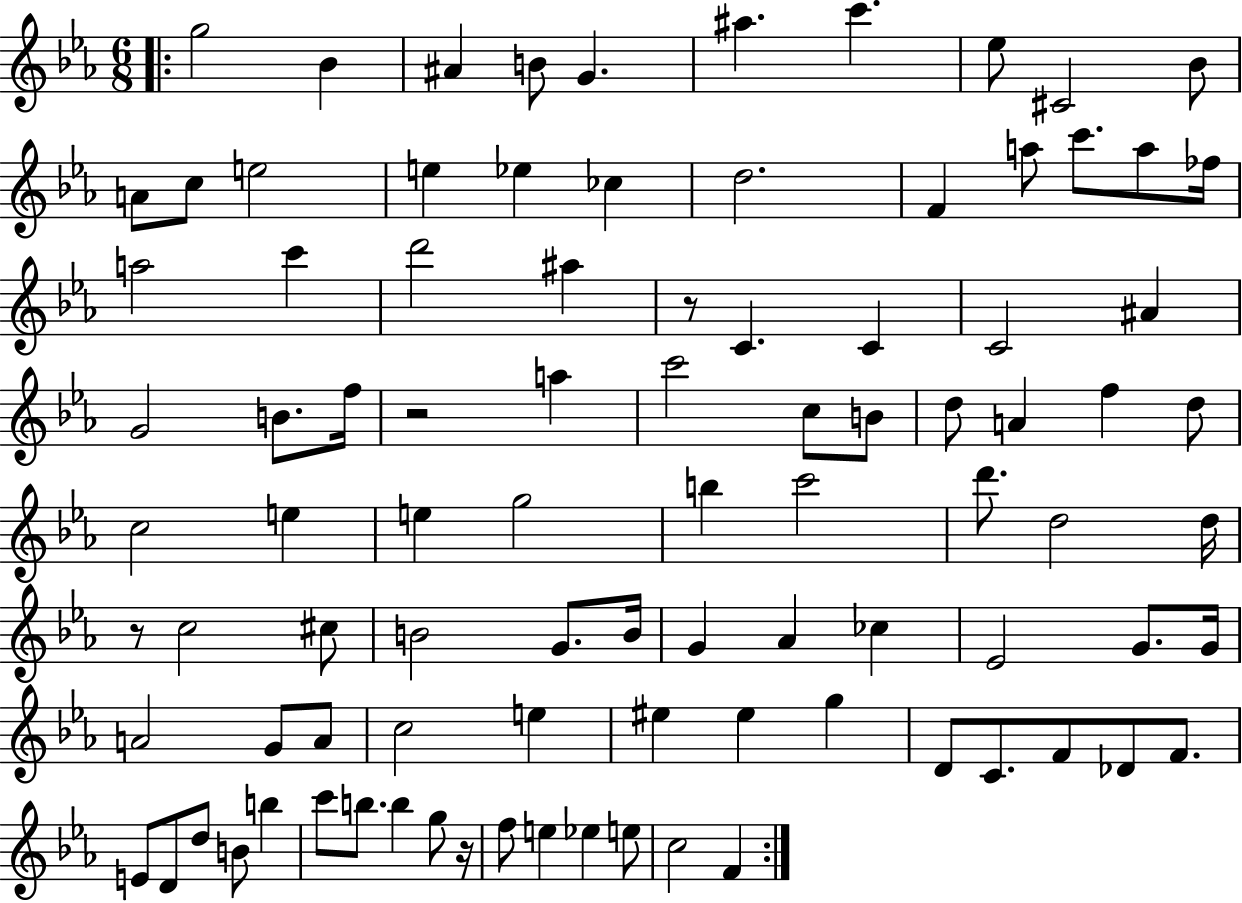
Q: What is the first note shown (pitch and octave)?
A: G5